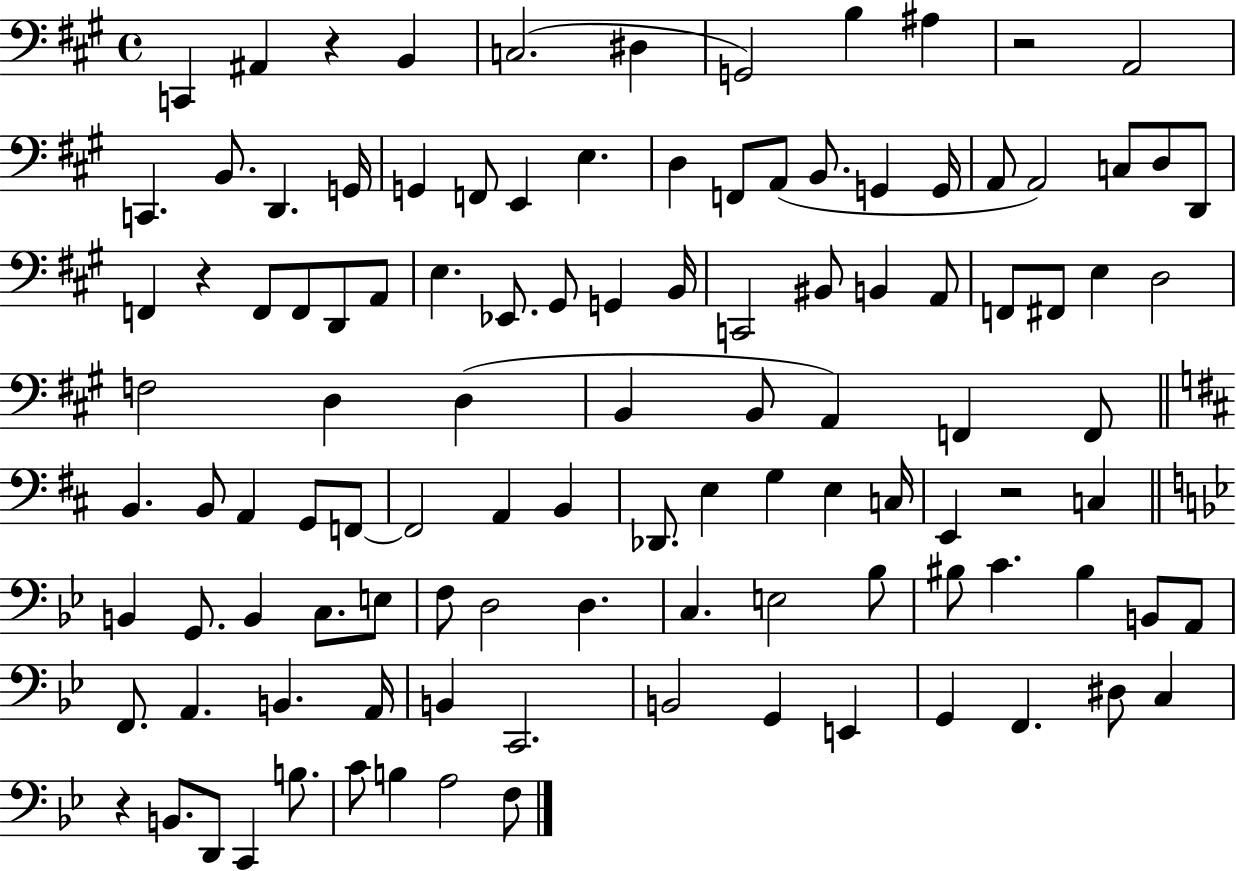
X:1
T:
M:C
L:1/8
K:A clef=bass
=C,,2 ^A,,2 z2 B,,2 | (=C,6 ^D,2 | =G,,4) B,2 ^A,2 | z4 A,,4 |
=C,,3 B,,3/2 D,,3 =G,,/2 | =G,,2 =F,, E,,2 E,3 | D,2 =F,, (A,, B,,3/2 =G,,2 =G,,/2 | A,, A,,4) =C, D, D,, |
=F,,2 z2 =F,, =F,, D,, A,, | E,3 _E,,3/2 G,, =G,,2 B,,/2 | =C,,4 ^B,, =B,,2 A,, | =F,, ^F,, E,2 D,4 |
=F,4 D,2 (D,2 | B,,2 B,, A,,2) =F,,2 =F,, ||
K:Bm clef=bass
B,,3 B,, A,,2 G,, =F,,- | =F,,4 A,,2 B,,2 | _D,,3/2 E,2 G,2 E,2 =C,/2 | E,,2 z4 =C,2 ||
K:Bb clef=bass
=B,,2 G,,3/2 =B,,2 C,3/2 =E, | F, D,4 D,3 | C,3 =E,4 B, | ^B, C3 ^B,2 =B,, A,, |
F,,3/2 A,,3 =B,,3 A,,/2 | =B,,2 C,,6 | =B,,4 G,,2 =E,,2 | G,,2 F,,3 ^D, C,2 |
z2 =B,,3/2 D,, C,,2 =B,3/2 | C =B,2 A,4 F, |]